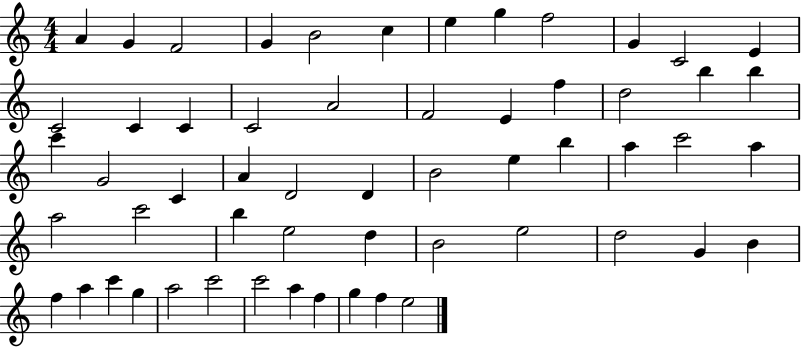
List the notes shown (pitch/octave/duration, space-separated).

A4/q G4/q F4/h G4/q B4/h C5/q E5/q G5/q F5/h G4/q C4/h E4/q C4/h C4/q C4/q C4/h A4/h F4/h E4/q F5/q D5/h B5/q B5/q C6/q G4/h C4/q A4/q D4/h D4/q B4/h E5/q B5/q A5/q C6/h A5/q A5/h C6/h B5/q E5/h D5/q B4/h E5/h D5/h G4/q B4/q F5/q A5/q C6/q G5/q A5/h C6/h C6/h A5/q F5/q G5/q F5/q E5/h